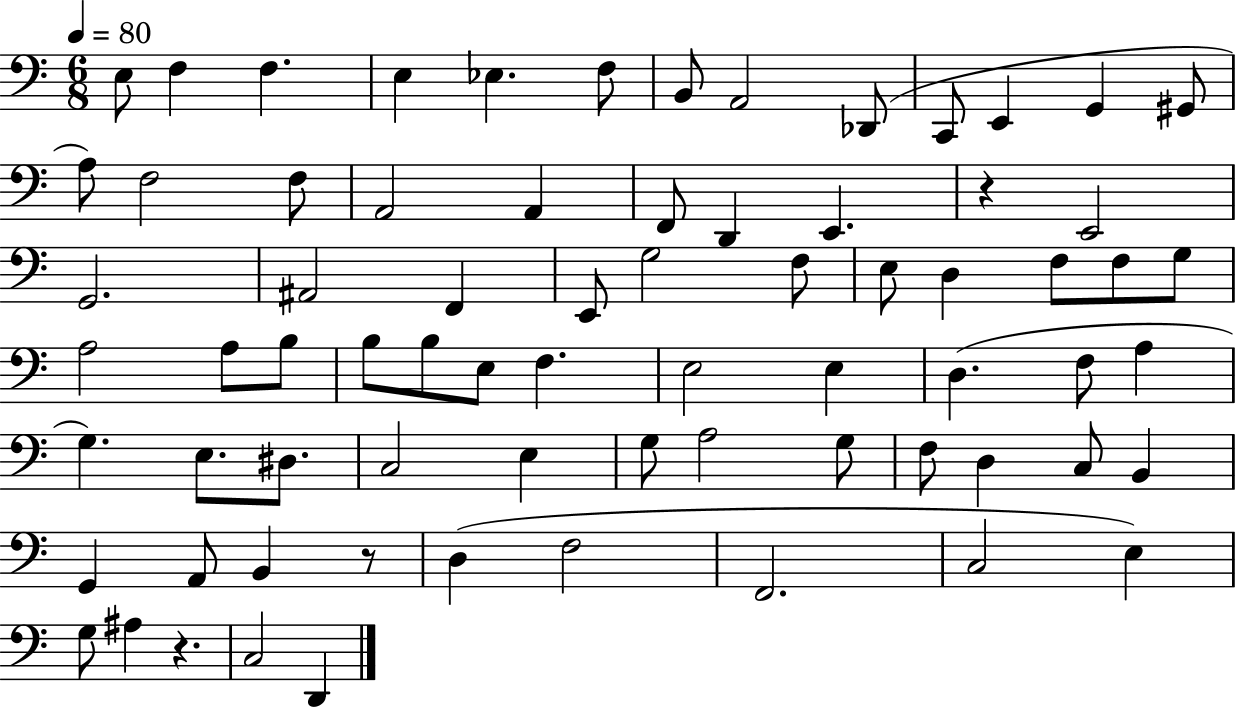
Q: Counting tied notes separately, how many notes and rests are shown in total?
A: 72